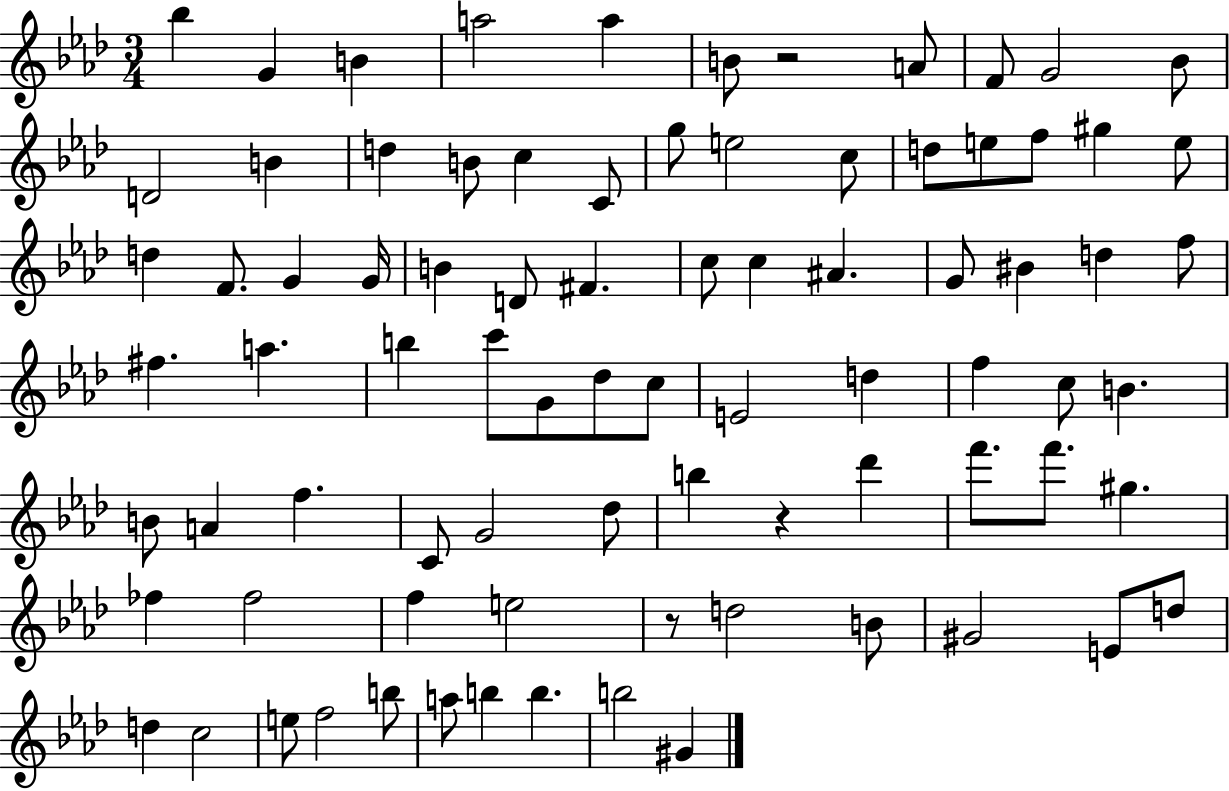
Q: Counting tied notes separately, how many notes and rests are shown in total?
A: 83